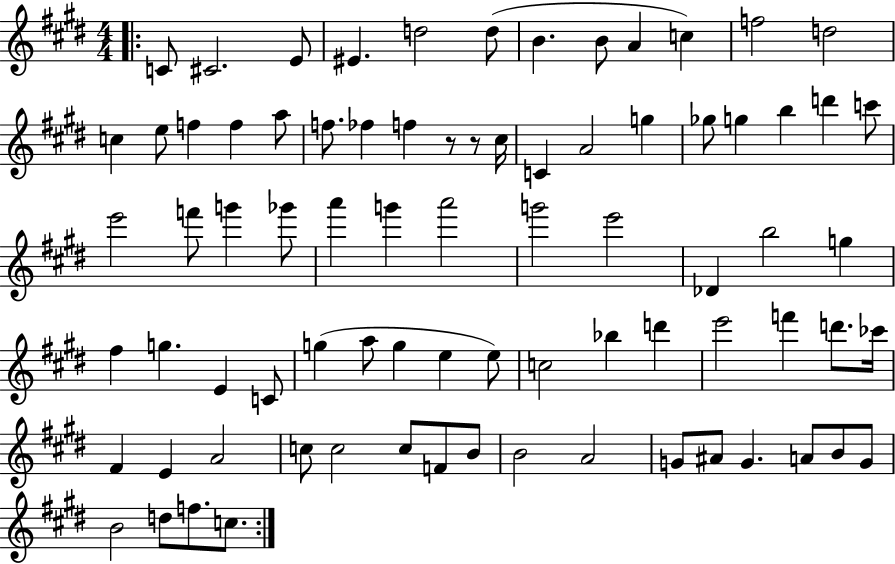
C4/e C#4/h. E4/e E#4/q. D5/h D5/e B4/q. B4/e A4/q C5/q F5/h D5/h C5/q E5/e F5/q F5/q A5/e F5/e. Fb5/q F5/q R/e R/e C#5/s C4/q A4/h G5/q Gb5/e G5/q B5/q D6/q C6/e E6/h F6/e G6/q Gb6/e A6/q G6/q A6/h G6/h E6/h Db4/q B5/h G5/q F#5/q G5/q. E4/q C4/e G5/q A5/e G5/q E5/q E5/e C5/h Bb5/q D6/q E6/h F6/q D6/e. Cb6/s F#4/q E4/q A4/h C5/e C5/h C5/e F4/e B4/e B4/h A4/h G4/e A#4/e G4/q. A4/e B4/e G4/e B4/h D5/e F5/e. C5/e.